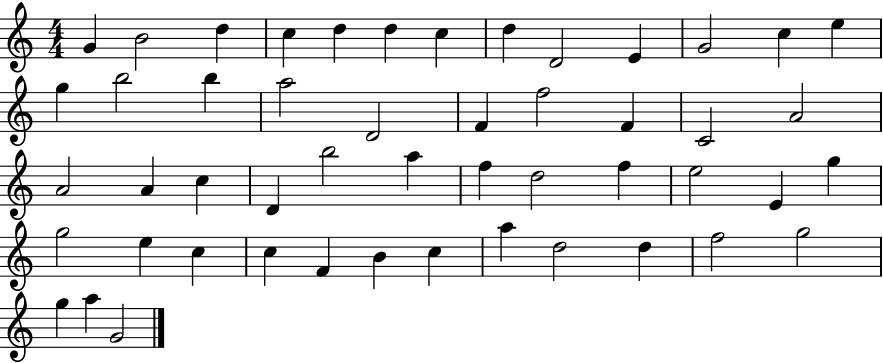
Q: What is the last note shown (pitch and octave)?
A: G4